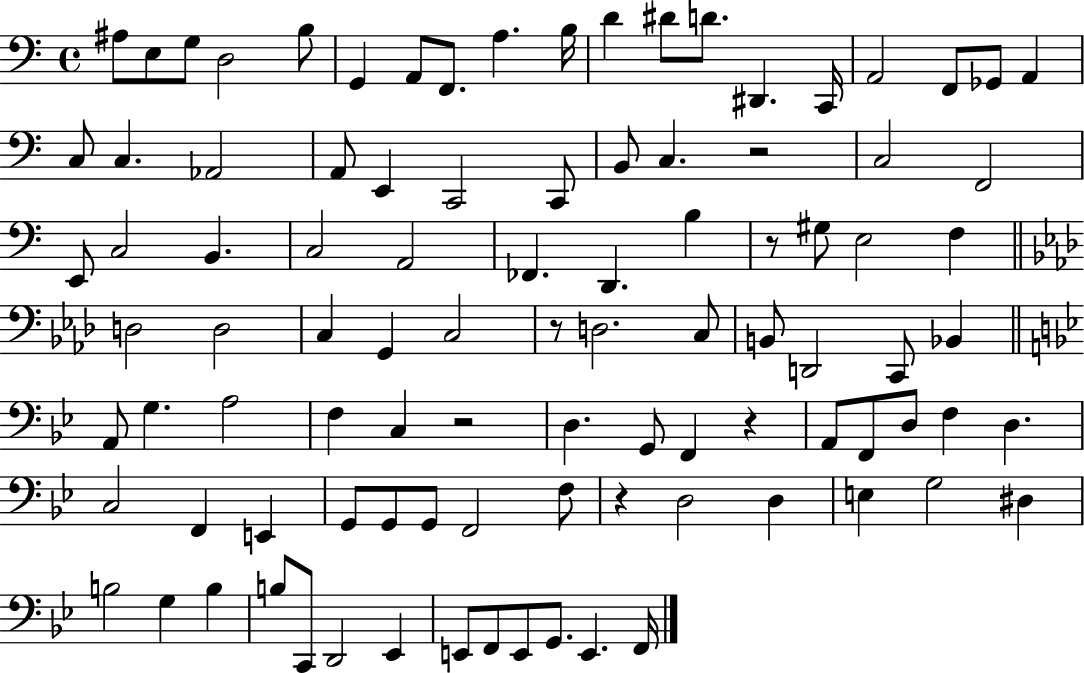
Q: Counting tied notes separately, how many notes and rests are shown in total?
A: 97